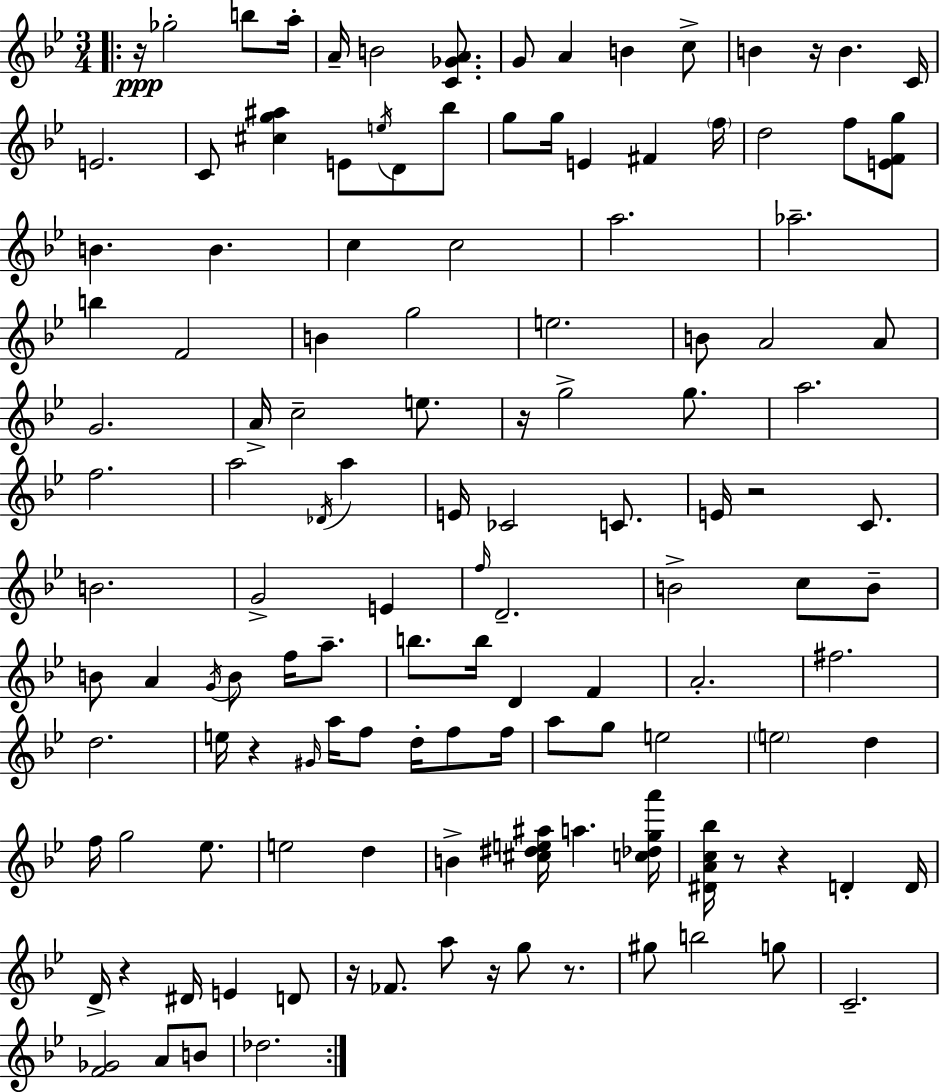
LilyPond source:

{
  \clef treble
  \numericTimeSignature
  \time 3/4
  \key g \minor
  \repeat volta 2 { \bar ".|:" r16\ppp ges''2-. b''8 a''16-. | a'16-- b'2 <c' ges' a'>8. | g'8 a'4 b'4 c''8-> | b'4 r16 b'4. c'16 | \break e'2. | c'8 <cis'' g'' ais''>4 e'8 \acciaccatura { e''16 } d'8 bes''8 | g''8 g''16 e'4 fis'4 \parenthesize f''16 | d''2 f''8 <e' f' g''>8 | \break b'4. b'4. | c''4 c''2 | a''2. | aes''2.-- | \break b''4 f'2 | b'4 g''2 | e''2. | b'8 a'2 a'8 | \break g'2. | a'16-> c''2-- e''8. | r16 g''2-> g''8. | a''2. | \break f''2. | a''2 \acciaccatura { des'16 } a''4 | e'16 ces'2 c'8. | e'16 r2 c'8. | \break b'2. | g'2-> e'4 | \grace { f''16 } d'2.-- | b'2-> c''8 b'8-- | \break b'8 a'4 \acciaccatura { g'16 } b'8 f''16 a''8.-- | b''8. b''16 d'4 f'4 | a'2.-. | fis''2. | \break d''2. | e''16 r4 \grace { gis'16 } a''16 f''8 d''16-. f''8 f''16 | a''8 g''8 e''2 | \parenthesize e''2 d''4 | \break f''16 g''2 ees''8. | e''2 d''4 | b'4-> <cis'' dis'' e'' ais''>16 a''4. <c'' des'' g'' a'''>16 | <dis' a' c'' bes''>16 r8 r4 d'4-. d'16 | \break d'16-> r4 dis'16 e'4 d'8 | r16 fes'8. a''8 r16 g''8 r8. | gis''8 b''2 g''8 | c'2.-- | \break <f' ges'>2 a'8 b'8 | des''2. | }
}